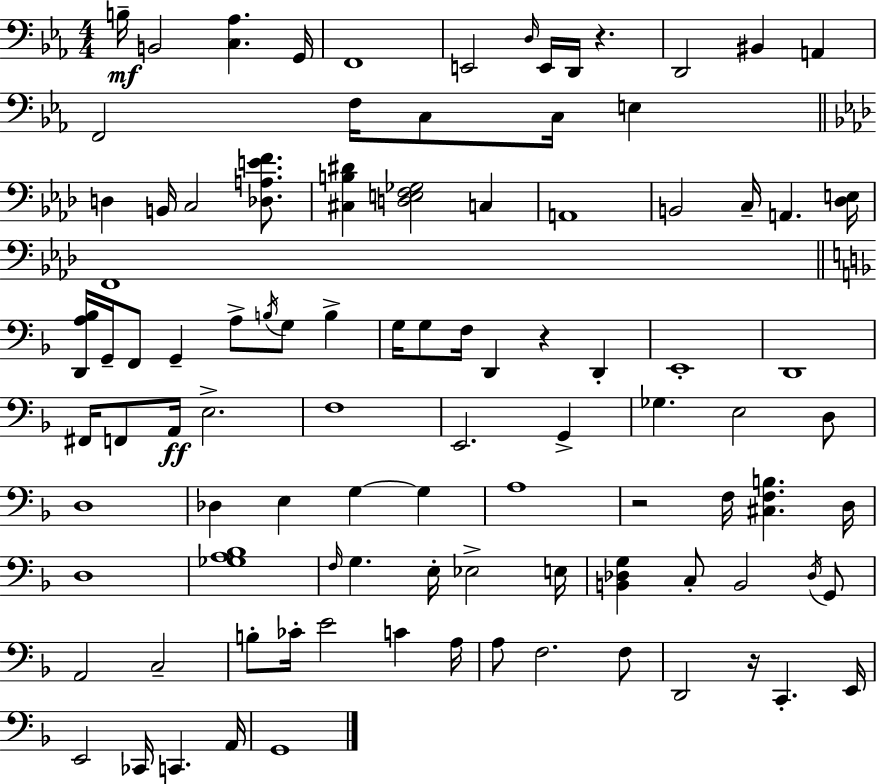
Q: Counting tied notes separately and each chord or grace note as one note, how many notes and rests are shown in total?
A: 98